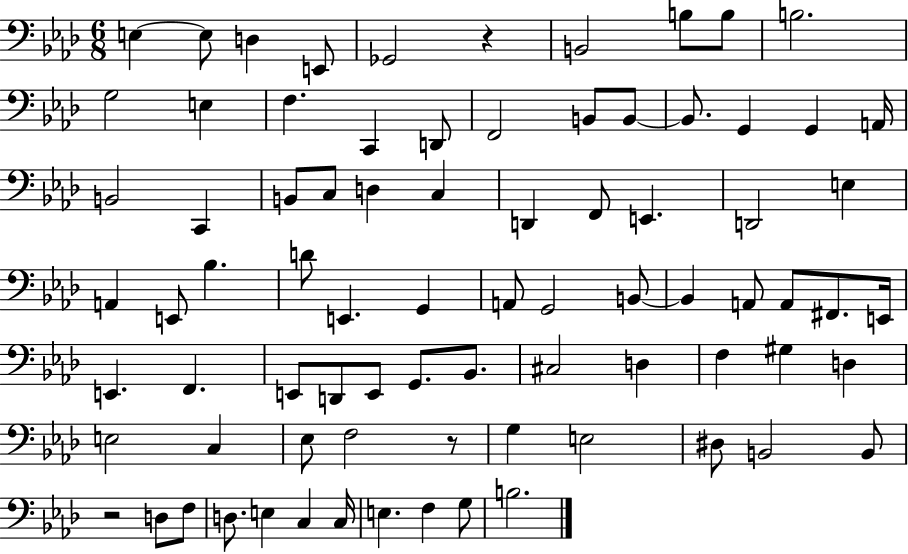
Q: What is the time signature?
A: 6/8